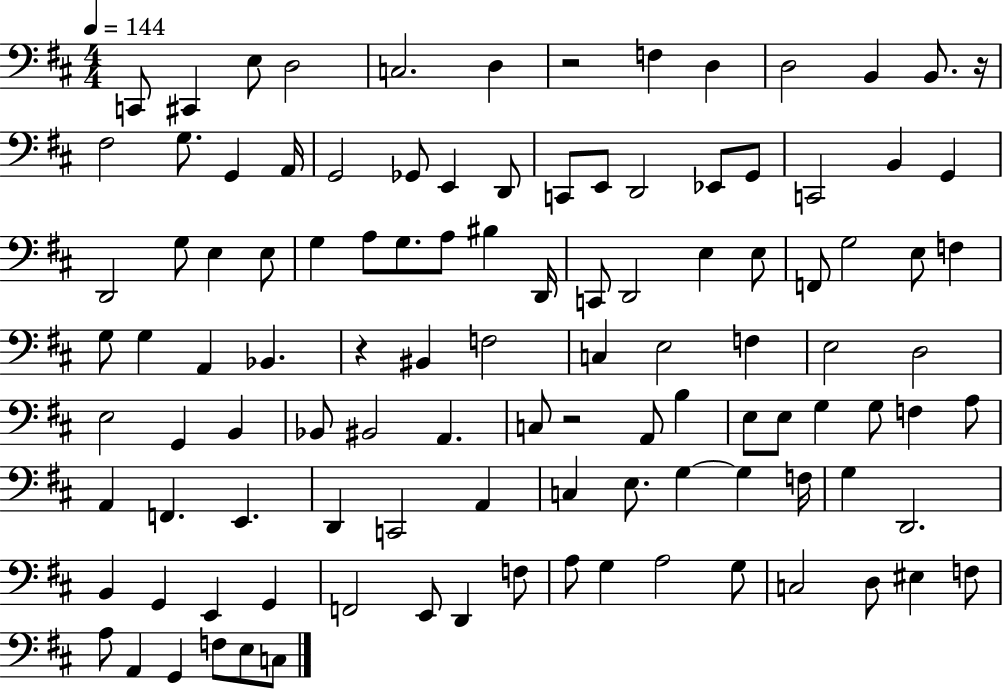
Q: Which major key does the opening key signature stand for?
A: D major